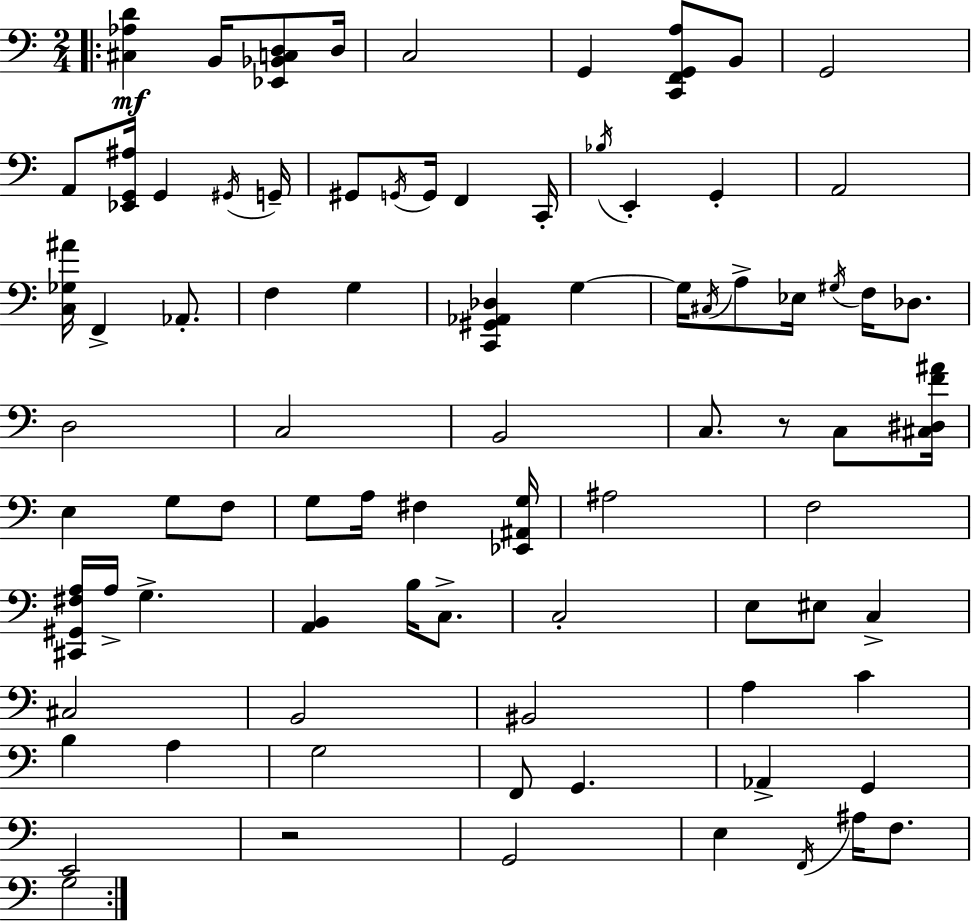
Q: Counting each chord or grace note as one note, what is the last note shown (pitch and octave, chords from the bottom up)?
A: G3